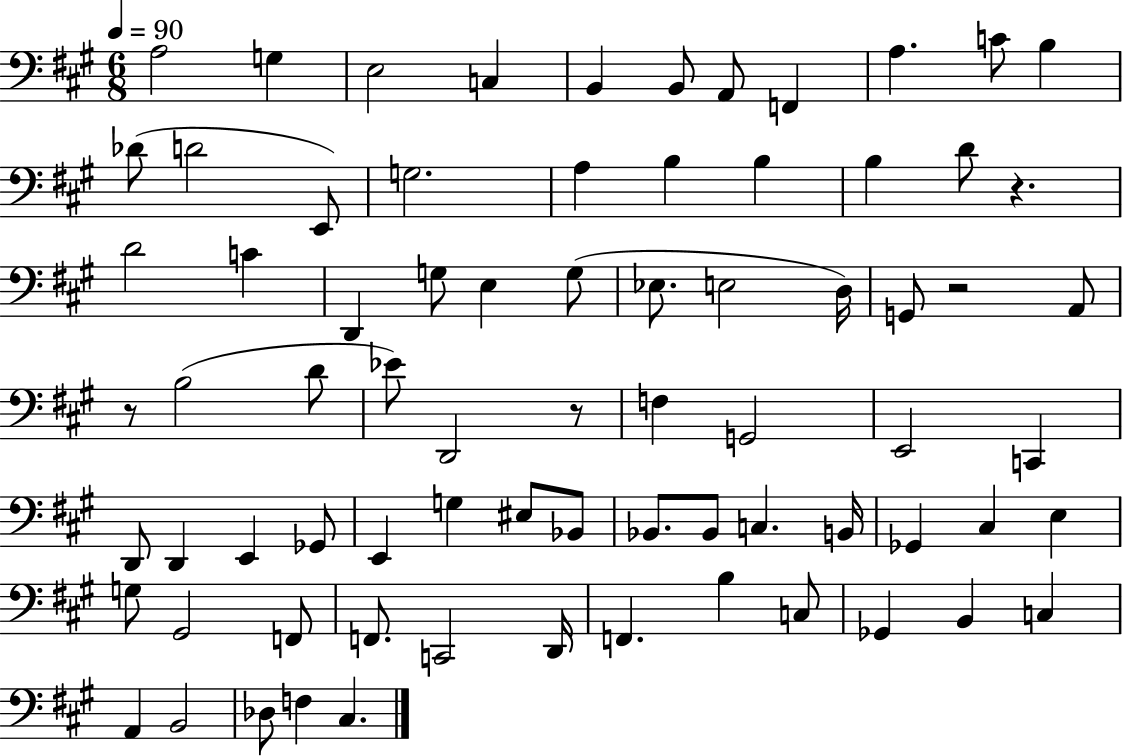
A3/h G3/q E3/h C3/q B2/q B2/e A2/e F2/q A3/q. C4/e B3/q Db4/e D4/h E2/e G3/h. A3/q B3/q B3/q B3/q D4/e R/q. D4/h C4/q D2/q G3/e E3/q G3/e Eb3/e. E3/h D3/s G2/e R/h A2/e R/e B3/h D4/e Eb4/e D2/h R/e F3/q G2/h E2/h C2/q D2/e D2/q E2/q Gb2/e E2/q G3/q E#3/e Bb2/e Bb2/e. Bb2/e C3/q. B2/s Gb2/q C#3/q E3/q G3/e G#2/h F2/e F2/e. C2/h D2/s F2/q. B3/q C3/e Gb2/q B2/q C3/q A2/q B2/h Db3/e F3/q C#3/q.